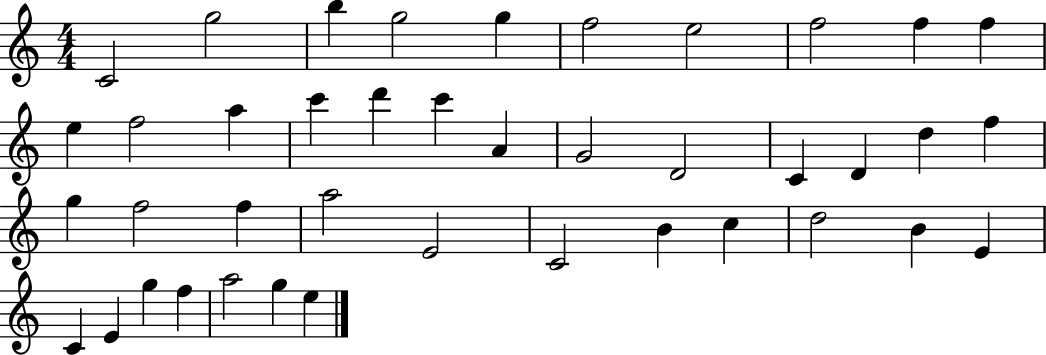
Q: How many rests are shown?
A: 0